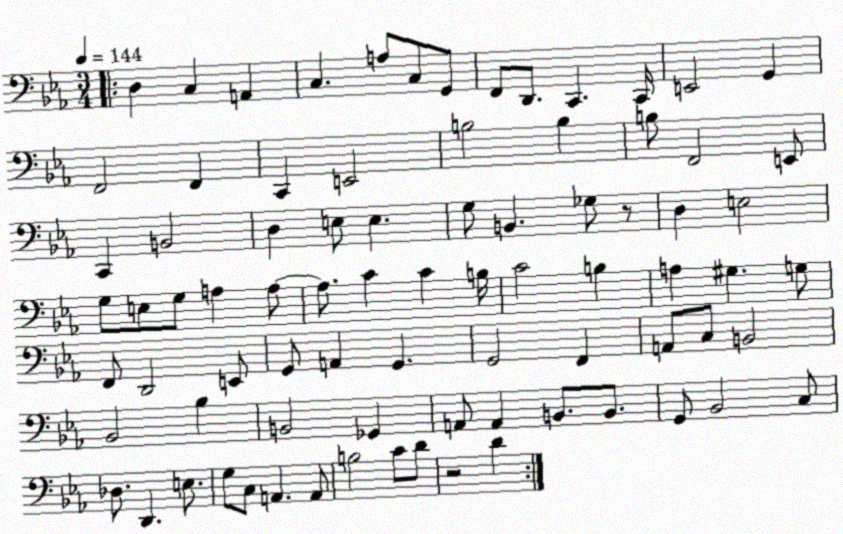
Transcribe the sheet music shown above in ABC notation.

X:1
T:
M:3/4
L:1/8
Q:1/4=144
K:Eb clef=bass
|: D,2 C,2 =A,,2 | C,3 =A, C, G,, | F,, D,,3/2 C,,3 C,,/2 | =E,,4 G,,2 |
F,,4 F,,2 | C,,2 =E,,4 | =B,4 =B,2 | =B, F,,4 =E,, |
C,,2 =B,,4 | D,2 =E, =E,3 | G, =B,,3 _G, z | D,2 =E,4 |
G, =E, G, =A,2 =A,- | =A,3/2 C2 C2 =B,/2 | C4 =B,2 | =A,2 ^G,3 =G, |
F,, D,,4 =E,, | G,, =A,,2 G,,3 | G,,4 F,,2 | =A,, C, =B,,4 |
B,,4 B,2 | =B,,4 _G,,2 | =A,, =A,,2 =B,,3/2 =B,,3/2 | G,, B,,4 C, |
_D,3/2 =D,,3 =E,3/2 | G, C, =A,,3 =A,, | =B,4 C D | z4 D2 :|